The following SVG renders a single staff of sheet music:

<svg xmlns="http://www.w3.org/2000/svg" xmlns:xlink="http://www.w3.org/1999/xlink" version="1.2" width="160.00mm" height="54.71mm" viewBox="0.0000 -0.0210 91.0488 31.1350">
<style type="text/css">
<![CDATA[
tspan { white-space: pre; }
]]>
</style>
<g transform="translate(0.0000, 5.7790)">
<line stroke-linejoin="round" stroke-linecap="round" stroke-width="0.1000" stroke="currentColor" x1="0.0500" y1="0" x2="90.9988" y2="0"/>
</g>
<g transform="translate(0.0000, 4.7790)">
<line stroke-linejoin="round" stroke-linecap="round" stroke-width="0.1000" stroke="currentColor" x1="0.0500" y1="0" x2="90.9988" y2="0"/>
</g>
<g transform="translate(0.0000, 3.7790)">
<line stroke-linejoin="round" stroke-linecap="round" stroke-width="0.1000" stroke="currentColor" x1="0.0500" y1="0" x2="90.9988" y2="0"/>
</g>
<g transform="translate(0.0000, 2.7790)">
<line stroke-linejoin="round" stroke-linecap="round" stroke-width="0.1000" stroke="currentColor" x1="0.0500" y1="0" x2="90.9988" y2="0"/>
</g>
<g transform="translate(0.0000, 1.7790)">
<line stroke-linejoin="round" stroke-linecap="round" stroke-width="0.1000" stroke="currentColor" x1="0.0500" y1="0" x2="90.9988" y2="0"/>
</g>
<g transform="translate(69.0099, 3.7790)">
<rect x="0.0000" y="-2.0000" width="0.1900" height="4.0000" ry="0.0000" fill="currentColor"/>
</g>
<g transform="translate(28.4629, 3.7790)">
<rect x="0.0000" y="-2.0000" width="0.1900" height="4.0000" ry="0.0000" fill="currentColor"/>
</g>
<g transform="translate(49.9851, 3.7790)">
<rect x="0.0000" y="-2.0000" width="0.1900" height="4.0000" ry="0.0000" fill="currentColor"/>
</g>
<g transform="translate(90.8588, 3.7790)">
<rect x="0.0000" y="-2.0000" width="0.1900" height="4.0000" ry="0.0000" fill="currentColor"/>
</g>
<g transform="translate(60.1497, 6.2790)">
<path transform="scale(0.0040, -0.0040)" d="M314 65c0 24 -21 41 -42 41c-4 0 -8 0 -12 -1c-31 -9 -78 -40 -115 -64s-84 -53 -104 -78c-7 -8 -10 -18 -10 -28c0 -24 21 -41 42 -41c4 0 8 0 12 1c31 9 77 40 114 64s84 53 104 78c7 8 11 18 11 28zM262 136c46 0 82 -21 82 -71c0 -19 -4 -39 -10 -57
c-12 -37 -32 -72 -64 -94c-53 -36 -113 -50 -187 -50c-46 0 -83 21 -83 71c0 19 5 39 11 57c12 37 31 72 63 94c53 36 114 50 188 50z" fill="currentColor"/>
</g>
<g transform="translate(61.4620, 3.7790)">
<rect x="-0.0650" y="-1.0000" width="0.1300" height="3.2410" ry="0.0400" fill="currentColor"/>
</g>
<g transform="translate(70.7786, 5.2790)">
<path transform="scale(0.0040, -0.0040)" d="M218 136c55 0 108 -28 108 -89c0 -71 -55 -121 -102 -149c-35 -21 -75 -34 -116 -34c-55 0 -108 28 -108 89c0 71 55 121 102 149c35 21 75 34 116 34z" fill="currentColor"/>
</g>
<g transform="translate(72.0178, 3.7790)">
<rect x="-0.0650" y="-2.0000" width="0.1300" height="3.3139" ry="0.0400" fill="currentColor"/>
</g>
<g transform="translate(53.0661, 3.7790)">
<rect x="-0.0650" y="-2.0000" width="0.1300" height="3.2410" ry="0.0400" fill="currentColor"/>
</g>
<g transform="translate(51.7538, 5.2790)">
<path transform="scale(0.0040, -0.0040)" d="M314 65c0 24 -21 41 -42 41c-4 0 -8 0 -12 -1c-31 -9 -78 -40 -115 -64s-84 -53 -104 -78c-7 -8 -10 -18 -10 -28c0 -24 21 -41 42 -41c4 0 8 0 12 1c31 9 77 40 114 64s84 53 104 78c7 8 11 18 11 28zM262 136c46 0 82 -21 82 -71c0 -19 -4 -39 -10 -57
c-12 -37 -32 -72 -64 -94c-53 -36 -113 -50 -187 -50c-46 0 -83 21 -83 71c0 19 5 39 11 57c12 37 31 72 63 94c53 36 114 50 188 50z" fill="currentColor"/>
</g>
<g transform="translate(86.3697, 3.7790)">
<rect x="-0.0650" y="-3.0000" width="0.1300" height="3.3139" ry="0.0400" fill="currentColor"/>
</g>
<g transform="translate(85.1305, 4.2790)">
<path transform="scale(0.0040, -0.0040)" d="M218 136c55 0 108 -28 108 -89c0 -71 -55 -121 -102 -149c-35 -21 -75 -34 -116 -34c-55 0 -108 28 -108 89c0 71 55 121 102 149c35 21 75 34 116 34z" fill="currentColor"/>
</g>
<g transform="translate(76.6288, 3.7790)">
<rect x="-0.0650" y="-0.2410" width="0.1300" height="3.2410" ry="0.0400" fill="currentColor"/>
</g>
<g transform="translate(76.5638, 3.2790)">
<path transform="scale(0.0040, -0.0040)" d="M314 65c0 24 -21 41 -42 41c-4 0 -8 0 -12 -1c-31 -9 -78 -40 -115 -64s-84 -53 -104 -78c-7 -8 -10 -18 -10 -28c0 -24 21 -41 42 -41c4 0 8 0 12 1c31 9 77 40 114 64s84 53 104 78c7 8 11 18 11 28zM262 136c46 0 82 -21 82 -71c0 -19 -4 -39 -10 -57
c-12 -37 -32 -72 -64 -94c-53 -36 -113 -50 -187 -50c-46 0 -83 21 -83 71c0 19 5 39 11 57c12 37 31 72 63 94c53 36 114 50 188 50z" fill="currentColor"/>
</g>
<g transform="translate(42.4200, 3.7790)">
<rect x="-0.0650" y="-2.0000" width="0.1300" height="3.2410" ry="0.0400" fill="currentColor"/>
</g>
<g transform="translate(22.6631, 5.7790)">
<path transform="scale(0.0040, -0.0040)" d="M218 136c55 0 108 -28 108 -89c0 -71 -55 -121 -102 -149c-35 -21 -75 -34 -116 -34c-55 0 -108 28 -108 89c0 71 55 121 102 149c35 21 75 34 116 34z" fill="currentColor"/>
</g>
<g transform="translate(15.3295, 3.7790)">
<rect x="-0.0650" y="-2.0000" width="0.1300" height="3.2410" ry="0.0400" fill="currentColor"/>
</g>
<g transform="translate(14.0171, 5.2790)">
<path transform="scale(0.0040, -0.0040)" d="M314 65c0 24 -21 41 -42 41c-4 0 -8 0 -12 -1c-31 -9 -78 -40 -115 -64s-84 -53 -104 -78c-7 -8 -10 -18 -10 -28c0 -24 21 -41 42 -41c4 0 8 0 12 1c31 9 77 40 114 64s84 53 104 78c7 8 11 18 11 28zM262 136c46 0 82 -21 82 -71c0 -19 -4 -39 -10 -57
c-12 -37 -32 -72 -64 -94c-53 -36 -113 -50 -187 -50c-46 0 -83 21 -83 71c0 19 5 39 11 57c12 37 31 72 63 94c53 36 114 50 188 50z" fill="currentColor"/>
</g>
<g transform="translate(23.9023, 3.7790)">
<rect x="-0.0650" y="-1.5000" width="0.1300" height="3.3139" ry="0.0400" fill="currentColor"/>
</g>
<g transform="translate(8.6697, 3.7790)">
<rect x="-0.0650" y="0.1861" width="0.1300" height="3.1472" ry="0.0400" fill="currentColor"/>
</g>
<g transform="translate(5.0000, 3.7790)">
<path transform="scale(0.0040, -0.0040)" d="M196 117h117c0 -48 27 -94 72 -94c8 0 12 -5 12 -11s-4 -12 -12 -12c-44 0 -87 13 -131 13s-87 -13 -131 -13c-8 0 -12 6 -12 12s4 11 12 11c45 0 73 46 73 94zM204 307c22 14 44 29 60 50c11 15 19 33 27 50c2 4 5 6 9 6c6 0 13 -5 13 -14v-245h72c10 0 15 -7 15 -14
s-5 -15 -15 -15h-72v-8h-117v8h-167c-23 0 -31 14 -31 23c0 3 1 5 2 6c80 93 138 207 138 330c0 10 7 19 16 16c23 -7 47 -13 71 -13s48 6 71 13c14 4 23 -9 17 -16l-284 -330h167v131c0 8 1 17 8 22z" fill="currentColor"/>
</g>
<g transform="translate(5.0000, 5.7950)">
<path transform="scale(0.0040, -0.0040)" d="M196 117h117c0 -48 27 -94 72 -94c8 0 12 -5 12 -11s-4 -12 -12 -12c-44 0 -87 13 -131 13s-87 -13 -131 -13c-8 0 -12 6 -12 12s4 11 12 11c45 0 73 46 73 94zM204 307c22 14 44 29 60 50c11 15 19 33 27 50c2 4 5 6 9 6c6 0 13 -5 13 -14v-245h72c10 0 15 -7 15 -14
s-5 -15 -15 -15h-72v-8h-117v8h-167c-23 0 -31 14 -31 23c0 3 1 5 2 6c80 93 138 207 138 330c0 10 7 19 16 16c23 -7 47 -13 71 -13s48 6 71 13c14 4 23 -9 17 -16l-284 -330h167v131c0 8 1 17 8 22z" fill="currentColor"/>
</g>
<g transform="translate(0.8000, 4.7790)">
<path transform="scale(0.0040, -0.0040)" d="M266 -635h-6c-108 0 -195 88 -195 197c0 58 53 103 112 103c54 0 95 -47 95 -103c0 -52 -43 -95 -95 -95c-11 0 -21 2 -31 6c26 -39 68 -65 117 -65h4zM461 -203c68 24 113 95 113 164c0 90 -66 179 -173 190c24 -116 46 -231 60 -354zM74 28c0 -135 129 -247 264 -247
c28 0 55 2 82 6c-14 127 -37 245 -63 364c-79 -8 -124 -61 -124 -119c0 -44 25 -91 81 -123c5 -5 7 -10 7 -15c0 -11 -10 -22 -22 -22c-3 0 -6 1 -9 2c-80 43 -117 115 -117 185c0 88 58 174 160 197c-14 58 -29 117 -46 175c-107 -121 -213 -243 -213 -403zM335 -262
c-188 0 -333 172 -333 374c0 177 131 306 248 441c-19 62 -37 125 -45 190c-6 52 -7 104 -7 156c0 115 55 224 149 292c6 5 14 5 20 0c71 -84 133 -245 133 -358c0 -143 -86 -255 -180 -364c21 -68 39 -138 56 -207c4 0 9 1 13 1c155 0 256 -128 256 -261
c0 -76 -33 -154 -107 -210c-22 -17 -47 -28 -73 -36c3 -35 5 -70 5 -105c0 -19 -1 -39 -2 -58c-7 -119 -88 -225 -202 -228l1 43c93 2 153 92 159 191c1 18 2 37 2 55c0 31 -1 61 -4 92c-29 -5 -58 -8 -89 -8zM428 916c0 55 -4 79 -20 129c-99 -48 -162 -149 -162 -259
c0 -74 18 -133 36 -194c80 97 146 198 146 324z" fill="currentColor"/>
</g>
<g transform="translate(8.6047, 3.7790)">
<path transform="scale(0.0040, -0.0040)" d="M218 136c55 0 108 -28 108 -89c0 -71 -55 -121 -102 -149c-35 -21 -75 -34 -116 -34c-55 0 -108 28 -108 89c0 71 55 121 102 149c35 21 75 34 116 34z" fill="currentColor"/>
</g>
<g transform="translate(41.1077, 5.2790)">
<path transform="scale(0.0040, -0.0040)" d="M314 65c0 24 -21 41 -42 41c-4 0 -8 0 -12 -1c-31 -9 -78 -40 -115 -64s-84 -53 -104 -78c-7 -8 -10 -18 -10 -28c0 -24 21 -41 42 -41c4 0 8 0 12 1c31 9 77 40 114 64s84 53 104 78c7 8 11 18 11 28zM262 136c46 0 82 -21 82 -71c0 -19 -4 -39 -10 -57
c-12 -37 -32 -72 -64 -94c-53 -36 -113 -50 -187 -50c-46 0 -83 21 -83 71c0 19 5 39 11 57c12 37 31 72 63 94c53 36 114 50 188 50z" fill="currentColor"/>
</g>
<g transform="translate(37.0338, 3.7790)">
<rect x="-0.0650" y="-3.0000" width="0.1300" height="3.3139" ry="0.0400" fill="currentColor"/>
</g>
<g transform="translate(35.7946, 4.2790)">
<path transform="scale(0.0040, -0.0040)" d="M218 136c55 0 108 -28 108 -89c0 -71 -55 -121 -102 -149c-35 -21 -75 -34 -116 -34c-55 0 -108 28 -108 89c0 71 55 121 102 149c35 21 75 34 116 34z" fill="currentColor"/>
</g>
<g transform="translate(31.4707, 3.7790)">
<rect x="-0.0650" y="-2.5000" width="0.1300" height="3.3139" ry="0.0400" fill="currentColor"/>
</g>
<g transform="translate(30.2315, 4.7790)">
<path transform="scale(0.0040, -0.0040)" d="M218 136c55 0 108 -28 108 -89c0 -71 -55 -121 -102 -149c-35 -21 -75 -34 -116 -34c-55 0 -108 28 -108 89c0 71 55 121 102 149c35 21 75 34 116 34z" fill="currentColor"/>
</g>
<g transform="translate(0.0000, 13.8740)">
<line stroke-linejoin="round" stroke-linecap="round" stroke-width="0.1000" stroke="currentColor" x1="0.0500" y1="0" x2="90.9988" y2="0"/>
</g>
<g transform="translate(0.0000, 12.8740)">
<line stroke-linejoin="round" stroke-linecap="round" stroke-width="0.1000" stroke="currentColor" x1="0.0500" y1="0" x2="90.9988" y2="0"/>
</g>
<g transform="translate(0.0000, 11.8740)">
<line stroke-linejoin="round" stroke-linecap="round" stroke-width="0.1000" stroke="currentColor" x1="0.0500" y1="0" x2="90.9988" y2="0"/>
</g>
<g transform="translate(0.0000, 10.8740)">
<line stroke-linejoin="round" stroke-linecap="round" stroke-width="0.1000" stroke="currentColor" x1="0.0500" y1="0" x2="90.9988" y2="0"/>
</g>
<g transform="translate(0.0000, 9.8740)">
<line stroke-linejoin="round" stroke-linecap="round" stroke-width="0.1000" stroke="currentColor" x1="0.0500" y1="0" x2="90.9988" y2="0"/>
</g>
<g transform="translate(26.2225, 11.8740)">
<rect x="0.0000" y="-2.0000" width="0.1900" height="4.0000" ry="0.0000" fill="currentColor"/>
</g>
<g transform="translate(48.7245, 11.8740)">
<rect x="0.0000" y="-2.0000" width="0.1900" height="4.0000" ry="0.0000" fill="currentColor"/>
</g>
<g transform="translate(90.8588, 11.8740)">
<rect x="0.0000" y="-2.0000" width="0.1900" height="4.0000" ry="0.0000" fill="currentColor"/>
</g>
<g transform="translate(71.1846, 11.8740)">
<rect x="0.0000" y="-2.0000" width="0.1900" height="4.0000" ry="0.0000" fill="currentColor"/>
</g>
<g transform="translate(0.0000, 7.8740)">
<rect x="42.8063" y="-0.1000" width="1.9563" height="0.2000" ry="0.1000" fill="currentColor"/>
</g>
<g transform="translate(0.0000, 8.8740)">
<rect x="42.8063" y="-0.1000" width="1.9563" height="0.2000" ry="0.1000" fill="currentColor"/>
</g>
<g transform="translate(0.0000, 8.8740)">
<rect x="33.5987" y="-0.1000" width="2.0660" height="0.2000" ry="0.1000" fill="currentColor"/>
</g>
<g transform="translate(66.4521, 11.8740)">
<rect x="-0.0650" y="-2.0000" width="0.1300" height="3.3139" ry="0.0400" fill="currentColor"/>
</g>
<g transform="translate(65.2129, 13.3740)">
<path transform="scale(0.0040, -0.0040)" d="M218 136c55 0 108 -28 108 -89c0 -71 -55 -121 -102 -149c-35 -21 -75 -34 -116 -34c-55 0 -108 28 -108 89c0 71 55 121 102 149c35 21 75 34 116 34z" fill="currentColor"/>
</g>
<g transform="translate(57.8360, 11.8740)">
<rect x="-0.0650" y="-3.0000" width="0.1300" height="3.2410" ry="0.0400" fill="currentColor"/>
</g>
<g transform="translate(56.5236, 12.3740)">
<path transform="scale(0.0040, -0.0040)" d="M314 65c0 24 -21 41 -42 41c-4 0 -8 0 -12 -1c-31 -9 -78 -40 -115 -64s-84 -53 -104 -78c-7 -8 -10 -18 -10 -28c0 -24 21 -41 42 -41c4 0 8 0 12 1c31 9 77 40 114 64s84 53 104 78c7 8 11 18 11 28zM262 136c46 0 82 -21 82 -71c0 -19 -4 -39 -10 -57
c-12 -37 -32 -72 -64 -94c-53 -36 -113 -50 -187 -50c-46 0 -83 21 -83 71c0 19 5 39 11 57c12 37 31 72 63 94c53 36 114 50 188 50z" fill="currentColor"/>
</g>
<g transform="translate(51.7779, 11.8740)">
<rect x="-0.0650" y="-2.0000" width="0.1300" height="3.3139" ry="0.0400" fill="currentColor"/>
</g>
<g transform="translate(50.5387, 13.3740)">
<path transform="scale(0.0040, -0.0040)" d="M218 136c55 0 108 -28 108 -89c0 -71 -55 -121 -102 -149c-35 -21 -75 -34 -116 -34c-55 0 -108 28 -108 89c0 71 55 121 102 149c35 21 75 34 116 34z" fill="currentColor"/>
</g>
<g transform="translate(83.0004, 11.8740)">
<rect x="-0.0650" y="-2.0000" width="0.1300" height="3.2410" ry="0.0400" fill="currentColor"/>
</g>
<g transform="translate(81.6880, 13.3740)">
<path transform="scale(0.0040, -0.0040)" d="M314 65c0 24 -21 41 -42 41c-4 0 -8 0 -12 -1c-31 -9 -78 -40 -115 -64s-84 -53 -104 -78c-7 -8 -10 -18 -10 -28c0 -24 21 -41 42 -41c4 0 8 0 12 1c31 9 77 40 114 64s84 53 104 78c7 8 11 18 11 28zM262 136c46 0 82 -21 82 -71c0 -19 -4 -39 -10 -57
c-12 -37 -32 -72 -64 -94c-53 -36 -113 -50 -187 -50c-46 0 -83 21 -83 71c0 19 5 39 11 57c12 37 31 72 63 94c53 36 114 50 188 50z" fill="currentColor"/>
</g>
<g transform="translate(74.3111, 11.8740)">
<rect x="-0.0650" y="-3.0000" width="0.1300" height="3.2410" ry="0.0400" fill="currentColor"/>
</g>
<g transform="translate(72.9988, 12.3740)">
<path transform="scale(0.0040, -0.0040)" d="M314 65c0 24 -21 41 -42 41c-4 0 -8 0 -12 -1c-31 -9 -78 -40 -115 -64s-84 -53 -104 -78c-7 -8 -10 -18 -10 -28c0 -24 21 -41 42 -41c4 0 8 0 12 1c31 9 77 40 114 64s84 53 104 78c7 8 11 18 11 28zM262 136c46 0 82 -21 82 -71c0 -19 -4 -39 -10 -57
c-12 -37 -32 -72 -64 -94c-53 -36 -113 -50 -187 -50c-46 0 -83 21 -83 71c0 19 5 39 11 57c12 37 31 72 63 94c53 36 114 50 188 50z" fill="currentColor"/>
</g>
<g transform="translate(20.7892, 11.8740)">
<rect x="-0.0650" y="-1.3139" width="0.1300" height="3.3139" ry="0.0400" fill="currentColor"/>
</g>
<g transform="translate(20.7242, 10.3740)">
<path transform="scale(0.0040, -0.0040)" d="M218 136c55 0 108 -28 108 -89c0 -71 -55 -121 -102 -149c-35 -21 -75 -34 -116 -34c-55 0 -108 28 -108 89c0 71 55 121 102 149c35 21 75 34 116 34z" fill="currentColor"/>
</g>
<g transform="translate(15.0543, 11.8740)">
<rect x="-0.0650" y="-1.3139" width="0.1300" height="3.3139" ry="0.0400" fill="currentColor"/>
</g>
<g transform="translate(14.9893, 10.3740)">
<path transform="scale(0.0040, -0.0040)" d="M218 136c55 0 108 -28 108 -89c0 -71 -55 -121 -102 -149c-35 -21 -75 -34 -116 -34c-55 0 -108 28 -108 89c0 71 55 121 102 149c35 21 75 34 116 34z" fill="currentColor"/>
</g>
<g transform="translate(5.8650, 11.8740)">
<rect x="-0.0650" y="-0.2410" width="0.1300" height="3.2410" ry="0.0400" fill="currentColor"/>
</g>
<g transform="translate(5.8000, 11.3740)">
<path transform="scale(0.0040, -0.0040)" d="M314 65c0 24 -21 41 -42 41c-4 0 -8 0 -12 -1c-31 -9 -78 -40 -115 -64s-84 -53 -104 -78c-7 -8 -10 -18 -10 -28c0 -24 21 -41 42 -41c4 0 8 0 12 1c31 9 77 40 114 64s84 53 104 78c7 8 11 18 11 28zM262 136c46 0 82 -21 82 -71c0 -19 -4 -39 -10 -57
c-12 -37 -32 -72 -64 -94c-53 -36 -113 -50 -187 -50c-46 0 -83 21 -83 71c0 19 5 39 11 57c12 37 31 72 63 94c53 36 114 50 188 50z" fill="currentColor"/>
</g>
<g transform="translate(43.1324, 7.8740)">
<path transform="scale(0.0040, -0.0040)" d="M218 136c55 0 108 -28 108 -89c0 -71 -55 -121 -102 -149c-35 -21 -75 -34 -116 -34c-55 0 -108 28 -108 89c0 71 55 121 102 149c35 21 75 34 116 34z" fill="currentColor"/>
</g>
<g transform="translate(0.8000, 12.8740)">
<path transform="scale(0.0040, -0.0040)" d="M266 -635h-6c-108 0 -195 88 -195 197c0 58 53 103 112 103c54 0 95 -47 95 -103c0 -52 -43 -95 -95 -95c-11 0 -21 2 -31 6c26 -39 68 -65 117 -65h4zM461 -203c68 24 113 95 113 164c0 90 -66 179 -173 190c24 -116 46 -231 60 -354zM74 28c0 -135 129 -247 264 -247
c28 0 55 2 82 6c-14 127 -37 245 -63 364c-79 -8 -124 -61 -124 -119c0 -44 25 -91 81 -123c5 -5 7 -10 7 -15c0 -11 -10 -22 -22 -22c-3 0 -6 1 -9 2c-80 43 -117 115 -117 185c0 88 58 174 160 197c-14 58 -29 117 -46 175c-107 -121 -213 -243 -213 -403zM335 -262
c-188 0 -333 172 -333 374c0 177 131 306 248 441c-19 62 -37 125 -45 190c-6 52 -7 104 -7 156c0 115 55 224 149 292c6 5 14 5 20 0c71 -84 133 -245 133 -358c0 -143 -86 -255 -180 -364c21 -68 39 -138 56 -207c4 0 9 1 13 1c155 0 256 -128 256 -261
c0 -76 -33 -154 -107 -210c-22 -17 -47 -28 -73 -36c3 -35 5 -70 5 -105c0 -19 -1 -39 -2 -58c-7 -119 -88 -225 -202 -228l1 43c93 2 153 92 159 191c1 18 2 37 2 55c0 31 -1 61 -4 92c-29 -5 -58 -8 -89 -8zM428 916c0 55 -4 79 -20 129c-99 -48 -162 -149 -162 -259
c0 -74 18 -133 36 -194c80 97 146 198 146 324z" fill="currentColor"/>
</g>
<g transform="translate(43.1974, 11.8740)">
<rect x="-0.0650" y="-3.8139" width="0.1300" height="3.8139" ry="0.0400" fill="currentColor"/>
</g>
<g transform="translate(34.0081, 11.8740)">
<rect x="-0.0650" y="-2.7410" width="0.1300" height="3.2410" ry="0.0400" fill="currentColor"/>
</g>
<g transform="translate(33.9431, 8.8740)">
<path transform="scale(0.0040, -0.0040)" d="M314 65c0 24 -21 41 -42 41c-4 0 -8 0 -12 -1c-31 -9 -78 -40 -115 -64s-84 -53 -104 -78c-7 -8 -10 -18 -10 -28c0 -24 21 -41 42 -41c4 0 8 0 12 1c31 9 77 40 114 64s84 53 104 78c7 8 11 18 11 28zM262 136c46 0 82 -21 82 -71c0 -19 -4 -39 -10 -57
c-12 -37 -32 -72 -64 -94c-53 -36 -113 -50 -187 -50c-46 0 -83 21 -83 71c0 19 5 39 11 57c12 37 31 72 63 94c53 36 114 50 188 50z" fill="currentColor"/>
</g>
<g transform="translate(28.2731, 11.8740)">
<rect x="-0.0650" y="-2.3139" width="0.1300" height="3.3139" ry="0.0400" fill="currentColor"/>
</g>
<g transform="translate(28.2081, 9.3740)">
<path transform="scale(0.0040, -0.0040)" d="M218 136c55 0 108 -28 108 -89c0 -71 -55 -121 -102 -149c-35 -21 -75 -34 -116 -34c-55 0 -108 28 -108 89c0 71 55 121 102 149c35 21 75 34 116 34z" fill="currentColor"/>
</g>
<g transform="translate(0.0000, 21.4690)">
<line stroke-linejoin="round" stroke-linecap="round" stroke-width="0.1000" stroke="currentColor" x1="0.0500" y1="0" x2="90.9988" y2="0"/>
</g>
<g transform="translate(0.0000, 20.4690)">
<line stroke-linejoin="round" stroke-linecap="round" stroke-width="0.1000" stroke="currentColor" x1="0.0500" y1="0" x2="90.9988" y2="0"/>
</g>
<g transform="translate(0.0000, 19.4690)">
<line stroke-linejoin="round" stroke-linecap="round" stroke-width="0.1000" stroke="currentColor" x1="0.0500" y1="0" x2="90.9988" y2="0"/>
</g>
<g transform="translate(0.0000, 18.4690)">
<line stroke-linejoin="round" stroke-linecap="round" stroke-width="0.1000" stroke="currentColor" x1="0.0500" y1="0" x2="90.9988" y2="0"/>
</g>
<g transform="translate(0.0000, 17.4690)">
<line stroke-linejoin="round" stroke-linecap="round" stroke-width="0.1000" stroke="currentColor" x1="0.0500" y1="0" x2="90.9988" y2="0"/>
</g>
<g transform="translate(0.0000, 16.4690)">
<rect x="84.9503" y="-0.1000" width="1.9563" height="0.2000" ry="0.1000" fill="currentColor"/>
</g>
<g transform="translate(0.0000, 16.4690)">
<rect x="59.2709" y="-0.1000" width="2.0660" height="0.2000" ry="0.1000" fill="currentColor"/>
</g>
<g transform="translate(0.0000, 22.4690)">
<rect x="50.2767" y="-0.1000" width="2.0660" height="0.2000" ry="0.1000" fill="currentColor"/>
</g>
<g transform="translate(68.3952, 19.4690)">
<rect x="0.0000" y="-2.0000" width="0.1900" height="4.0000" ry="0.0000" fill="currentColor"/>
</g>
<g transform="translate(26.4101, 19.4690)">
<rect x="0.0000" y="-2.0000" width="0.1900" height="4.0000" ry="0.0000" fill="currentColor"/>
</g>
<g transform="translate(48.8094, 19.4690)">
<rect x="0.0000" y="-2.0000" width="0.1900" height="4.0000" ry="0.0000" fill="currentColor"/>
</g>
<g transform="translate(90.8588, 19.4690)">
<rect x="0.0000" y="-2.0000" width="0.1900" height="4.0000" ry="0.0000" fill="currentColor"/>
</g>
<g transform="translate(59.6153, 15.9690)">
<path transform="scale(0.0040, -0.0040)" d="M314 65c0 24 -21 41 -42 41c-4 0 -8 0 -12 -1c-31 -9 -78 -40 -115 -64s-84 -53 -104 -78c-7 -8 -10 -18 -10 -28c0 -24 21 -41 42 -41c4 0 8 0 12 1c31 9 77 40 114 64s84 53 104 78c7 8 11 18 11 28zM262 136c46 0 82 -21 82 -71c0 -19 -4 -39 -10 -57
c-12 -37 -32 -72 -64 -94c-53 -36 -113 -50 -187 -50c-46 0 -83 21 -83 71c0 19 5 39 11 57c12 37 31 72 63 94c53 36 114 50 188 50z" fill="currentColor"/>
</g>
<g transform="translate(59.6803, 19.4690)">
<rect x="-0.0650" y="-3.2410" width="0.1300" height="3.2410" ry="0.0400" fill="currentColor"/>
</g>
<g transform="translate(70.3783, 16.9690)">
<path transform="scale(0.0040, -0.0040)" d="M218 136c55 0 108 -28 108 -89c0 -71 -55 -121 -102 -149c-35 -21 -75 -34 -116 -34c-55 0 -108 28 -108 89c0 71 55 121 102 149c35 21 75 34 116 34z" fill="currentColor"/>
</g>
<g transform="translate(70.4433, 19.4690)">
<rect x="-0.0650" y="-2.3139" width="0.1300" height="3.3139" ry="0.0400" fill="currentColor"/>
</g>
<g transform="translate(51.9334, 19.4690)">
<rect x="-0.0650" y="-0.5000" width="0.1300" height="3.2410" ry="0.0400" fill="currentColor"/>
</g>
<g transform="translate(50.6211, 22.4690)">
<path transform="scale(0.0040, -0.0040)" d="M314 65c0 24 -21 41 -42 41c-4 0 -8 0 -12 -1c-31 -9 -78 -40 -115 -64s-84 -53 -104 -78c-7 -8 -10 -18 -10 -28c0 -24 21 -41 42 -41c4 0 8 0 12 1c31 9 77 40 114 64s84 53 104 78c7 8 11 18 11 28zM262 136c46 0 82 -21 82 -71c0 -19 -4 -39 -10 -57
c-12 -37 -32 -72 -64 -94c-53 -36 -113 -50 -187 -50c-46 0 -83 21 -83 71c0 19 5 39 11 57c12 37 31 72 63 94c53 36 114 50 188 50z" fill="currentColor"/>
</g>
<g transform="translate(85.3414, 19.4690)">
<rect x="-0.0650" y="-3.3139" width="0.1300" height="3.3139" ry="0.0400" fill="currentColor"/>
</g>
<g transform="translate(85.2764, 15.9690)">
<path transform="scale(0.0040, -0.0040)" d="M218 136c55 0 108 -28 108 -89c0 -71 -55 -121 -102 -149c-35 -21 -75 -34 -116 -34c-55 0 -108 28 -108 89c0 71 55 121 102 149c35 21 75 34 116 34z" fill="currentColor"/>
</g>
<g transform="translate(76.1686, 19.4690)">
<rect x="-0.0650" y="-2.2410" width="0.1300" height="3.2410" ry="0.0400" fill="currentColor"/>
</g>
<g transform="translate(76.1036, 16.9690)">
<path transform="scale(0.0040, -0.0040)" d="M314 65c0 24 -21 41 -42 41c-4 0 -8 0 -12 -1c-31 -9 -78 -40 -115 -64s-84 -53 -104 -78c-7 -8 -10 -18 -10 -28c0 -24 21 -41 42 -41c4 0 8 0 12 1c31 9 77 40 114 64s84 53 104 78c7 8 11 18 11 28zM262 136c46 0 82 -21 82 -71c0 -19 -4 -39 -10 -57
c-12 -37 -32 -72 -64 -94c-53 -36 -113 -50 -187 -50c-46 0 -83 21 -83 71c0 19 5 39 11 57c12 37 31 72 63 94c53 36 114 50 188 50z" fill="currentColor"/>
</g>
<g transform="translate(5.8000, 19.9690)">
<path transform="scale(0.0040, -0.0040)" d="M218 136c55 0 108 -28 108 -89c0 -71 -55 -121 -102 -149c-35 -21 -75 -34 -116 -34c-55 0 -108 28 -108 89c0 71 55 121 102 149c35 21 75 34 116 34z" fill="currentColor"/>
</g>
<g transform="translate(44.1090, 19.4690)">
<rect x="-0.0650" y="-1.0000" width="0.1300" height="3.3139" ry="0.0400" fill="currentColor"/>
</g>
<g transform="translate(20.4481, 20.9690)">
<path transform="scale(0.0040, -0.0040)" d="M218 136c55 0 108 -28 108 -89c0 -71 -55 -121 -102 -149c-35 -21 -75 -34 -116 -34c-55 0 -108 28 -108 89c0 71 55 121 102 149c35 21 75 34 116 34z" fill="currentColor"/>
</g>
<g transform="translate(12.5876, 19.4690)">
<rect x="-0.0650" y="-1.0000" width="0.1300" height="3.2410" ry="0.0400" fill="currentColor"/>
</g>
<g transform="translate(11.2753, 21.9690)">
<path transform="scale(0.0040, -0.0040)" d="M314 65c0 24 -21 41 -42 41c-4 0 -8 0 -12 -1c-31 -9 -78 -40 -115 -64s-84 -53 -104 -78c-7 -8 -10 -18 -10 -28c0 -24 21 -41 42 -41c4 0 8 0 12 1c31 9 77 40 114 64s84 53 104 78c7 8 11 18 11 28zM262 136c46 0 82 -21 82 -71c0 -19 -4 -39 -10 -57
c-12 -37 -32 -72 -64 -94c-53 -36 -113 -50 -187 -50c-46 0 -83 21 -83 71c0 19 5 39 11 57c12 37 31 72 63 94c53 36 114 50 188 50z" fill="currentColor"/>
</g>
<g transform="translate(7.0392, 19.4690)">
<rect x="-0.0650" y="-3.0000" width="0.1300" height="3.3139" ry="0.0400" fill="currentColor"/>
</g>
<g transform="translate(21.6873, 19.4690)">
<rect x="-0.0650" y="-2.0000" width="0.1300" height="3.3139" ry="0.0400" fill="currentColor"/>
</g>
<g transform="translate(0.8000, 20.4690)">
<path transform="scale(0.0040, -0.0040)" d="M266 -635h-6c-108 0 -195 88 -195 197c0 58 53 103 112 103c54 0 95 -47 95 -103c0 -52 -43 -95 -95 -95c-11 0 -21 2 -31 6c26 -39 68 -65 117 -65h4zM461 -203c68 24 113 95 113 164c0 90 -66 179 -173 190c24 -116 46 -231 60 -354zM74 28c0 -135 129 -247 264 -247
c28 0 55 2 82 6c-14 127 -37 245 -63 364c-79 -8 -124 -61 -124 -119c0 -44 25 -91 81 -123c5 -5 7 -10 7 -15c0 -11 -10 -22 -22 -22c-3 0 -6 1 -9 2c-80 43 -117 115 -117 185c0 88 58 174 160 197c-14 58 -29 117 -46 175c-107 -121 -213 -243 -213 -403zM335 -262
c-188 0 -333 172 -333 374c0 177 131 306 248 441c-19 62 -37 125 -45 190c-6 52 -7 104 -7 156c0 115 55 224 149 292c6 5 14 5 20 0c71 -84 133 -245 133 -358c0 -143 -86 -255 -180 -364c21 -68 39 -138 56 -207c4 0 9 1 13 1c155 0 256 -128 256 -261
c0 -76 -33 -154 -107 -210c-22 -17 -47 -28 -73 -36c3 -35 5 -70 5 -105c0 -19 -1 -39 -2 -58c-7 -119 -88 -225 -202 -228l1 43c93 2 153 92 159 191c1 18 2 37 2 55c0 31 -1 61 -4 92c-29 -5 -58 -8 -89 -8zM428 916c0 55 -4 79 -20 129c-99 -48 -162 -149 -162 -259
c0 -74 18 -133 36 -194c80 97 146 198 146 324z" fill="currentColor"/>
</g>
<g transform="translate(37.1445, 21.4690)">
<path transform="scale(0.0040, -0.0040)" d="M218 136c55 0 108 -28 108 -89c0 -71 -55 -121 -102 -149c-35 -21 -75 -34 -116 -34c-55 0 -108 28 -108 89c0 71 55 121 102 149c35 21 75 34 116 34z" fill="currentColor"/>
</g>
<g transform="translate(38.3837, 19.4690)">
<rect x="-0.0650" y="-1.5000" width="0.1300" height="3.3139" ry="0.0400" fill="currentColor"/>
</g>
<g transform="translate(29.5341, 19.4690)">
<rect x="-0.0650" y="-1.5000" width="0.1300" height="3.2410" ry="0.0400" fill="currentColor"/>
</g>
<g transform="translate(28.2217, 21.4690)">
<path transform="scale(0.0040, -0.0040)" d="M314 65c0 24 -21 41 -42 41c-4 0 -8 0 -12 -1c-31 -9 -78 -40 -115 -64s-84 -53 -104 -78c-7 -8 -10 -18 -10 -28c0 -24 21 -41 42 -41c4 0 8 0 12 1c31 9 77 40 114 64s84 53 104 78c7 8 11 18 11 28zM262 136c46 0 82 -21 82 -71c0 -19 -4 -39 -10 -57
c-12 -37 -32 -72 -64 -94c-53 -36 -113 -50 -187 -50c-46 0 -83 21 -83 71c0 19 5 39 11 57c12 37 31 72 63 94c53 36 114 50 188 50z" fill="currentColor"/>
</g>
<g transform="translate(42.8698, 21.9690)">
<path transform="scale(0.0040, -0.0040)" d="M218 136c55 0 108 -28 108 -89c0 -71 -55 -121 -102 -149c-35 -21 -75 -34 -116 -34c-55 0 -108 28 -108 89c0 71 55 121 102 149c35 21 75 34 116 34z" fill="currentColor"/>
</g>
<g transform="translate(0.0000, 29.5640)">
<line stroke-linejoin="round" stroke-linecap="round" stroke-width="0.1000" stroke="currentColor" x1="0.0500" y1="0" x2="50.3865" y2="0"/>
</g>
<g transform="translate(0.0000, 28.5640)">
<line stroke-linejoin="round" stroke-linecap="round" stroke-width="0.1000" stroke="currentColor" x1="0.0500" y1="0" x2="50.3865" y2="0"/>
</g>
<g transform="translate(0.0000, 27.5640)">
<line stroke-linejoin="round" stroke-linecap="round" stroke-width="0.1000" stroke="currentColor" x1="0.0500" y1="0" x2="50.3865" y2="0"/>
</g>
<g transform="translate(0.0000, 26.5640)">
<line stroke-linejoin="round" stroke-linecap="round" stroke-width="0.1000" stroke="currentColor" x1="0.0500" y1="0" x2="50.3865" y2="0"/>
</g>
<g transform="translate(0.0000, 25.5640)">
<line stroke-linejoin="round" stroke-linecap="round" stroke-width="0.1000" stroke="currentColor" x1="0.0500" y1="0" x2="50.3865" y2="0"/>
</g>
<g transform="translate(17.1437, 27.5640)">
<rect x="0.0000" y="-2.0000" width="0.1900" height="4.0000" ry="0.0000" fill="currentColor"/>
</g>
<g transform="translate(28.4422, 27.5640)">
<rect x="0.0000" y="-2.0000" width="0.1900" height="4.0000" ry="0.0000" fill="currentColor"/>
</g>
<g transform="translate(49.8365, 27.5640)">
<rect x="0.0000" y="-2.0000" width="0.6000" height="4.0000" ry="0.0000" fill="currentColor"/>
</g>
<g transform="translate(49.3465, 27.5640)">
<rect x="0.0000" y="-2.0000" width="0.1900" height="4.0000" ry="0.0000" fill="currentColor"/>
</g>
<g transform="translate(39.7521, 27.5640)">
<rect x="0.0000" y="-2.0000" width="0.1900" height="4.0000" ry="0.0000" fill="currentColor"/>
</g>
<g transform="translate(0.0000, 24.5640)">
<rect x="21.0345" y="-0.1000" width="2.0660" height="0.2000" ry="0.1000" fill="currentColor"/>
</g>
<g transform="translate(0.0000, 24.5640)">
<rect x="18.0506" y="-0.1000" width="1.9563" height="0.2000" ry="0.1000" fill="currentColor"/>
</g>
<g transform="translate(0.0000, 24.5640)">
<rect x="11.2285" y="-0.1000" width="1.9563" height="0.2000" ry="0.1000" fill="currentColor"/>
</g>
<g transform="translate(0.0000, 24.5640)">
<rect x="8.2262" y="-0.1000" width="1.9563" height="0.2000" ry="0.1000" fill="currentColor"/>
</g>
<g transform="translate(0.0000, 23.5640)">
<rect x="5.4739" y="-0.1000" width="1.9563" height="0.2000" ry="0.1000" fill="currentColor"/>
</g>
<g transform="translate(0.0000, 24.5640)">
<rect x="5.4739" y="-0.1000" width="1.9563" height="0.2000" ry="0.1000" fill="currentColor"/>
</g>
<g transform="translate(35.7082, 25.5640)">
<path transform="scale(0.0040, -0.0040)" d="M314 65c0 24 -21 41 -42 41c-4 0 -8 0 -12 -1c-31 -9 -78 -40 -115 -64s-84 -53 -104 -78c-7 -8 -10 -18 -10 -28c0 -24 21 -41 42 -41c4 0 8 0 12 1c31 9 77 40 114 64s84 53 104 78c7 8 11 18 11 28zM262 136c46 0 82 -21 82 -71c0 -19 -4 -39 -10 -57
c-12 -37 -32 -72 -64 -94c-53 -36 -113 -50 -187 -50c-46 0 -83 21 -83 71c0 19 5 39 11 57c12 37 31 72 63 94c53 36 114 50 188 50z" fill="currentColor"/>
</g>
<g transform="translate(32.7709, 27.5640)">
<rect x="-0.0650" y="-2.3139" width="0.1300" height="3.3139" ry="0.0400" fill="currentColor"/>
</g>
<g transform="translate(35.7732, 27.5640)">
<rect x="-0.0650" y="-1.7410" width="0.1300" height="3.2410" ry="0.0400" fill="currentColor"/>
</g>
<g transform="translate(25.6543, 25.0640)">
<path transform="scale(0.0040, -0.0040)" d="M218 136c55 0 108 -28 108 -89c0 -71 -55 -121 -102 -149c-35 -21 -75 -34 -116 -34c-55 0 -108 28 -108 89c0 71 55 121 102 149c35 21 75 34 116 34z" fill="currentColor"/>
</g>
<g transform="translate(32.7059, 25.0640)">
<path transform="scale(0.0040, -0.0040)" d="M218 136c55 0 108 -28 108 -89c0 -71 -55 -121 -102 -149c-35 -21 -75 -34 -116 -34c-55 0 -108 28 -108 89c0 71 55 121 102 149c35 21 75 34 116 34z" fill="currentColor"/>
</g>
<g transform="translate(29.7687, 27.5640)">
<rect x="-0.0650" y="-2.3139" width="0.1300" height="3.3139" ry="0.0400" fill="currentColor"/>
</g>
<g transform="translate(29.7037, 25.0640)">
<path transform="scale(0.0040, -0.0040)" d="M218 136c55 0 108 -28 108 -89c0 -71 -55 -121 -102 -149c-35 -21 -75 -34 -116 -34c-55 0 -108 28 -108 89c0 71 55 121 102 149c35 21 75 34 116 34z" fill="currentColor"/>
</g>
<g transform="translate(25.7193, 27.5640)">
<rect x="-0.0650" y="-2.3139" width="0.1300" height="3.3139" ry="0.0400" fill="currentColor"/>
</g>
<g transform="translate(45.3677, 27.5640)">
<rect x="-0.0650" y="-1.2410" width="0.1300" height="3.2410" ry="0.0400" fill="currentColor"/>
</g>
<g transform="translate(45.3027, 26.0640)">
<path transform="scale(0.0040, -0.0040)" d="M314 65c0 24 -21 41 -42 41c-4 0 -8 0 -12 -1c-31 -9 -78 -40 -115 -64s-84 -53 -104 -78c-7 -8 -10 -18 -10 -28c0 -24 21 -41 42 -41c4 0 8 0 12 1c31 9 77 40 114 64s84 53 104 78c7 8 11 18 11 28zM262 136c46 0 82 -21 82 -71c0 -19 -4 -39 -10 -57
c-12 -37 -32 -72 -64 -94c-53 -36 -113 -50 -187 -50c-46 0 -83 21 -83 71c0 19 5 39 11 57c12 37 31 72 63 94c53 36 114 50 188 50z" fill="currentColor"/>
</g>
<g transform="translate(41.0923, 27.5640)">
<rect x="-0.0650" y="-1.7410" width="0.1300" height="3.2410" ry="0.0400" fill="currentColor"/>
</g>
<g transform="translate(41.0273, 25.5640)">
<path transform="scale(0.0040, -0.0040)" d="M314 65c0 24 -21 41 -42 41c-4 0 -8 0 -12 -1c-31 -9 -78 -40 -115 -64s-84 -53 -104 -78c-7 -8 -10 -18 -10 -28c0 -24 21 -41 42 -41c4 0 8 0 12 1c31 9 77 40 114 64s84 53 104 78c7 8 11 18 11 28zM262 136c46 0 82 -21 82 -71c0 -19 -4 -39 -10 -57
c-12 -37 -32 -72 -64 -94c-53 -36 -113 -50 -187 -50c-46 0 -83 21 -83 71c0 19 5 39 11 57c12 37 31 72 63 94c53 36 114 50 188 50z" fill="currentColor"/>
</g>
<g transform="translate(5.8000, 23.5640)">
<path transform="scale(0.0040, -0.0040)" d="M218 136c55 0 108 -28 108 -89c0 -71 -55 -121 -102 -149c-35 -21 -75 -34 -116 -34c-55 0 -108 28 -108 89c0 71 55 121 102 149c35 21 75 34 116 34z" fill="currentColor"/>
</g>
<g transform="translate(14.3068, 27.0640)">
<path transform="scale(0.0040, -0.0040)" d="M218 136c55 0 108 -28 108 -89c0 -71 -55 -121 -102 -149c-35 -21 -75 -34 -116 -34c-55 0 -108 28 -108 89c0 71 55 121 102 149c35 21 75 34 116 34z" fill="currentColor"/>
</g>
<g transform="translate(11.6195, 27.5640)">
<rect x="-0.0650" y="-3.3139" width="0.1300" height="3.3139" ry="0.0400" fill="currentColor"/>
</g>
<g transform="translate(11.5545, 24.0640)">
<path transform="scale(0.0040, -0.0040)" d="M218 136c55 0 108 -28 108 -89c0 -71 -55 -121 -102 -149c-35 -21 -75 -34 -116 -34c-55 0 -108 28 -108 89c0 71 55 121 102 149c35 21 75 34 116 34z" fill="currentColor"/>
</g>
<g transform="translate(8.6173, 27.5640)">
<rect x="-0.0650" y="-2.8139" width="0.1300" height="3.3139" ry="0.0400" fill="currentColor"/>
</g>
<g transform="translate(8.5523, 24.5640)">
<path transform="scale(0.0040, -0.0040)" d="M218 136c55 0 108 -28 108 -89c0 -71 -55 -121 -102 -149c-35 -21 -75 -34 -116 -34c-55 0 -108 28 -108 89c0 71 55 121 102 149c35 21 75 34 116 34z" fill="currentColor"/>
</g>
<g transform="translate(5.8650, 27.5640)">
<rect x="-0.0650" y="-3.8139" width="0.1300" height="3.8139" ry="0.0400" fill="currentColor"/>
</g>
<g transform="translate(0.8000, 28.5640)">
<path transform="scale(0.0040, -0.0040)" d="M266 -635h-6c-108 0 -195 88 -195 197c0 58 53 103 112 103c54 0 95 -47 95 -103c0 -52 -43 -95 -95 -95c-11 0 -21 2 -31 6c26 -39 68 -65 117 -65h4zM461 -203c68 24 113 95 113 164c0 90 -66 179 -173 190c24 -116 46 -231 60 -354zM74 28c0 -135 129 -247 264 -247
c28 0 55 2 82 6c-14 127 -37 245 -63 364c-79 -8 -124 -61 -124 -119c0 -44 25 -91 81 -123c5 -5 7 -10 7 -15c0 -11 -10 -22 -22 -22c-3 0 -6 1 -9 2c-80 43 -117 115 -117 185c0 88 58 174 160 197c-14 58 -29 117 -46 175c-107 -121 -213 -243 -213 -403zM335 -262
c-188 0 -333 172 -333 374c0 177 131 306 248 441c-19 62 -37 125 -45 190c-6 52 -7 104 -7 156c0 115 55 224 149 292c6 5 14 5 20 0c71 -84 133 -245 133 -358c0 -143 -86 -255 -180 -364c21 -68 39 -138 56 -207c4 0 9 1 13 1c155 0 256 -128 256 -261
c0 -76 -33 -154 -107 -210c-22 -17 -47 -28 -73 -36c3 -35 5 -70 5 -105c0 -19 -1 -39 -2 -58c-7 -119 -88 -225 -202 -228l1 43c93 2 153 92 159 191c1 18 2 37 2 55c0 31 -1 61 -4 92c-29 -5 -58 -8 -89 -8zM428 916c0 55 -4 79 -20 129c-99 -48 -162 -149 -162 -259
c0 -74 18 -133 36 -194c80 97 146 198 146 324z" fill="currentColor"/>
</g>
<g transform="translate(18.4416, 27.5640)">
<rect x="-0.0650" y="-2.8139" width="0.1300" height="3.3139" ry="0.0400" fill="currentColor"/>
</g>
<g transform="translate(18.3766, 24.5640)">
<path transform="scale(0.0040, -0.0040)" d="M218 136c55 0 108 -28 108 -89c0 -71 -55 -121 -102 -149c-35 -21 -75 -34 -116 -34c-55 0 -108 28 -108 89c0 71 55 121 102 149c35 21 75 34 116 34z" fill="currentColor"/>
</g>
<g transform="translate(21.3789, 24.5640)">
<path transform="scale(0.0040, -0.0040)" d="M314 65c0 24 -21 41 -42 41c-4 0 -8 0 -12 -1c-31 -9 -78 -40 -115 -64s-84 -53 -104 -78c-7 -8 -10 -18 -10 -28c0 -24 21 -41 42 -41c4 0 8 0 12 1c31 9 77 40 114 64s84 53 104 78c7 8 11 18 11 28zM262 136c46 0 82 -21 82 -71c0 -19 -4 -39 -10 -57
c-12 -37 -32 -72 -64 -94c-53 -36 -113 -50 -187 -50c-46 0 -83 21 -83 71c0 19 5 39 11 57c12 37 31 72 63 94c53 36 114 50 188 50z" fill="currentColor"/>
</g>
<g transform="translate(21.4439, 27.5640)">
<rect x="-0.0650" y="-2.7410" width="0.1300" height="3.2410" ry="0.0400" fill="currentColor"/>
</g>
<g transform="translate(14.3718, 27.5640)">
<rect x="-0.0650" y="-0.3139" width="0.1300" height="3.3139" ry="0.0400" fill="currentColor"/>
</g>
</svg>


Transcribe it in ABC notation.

X:1
T:
M:4/4
L:1/8
K:C
B2 F4 E2 | G2 A2 F4 | F4 D4 | F2 c4 A2 |
c4 e2 e2 | g2 a4 c'2 | F2 A4 F2 | A4 F4 |
A2 D4 F2 | E4 E2 D2 | C4 b4 | g2 g4 b2 |
c'2 a2 b2 c2 | a2 a4 g2 | g2 g2 f4 | f4 e4 |]